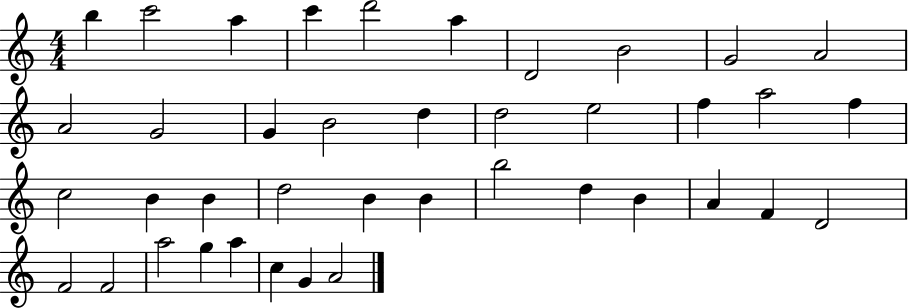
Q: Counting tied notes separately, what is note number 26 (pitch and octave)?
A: B4